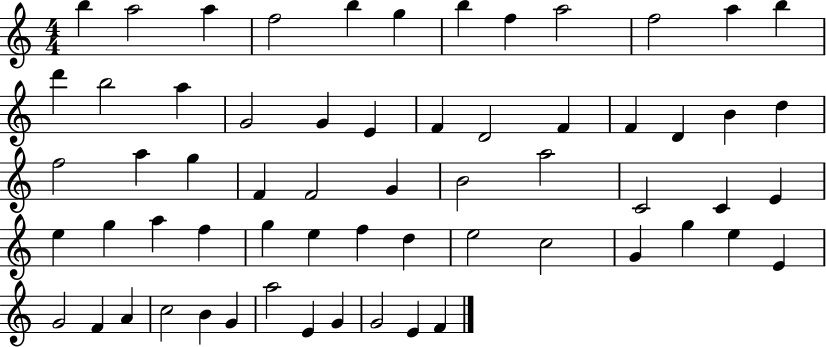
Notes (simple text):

B5/q A5/h A5/q F5/h B5/q G5/q B5/q F5/q A5/h F5/h A5/q B5/q D6/q B5/h A5/q G4/h G4/q E4/q F4/q D4/h F4/q F4/q D4/q B4/q D5/q F5/h A5/q G5/q F4/q F4/h G4/q B4/h A5/h C4/h C4/q E4/q E5/q G5/q A5/q F5/q G5/q E5/q F5/q D5/q E5/h C5/h G4/q G5/q E5/q E4/q G4/h F4/q A4/q C5/h B4/q G4/q A5/h E4/q G4/q G4/h E4/q F4/q